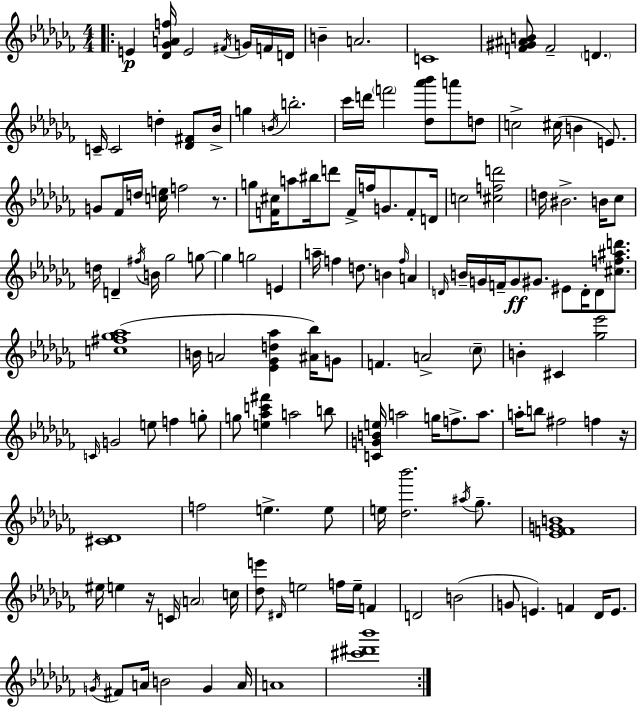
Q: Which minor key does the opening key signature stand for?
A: Ab minor